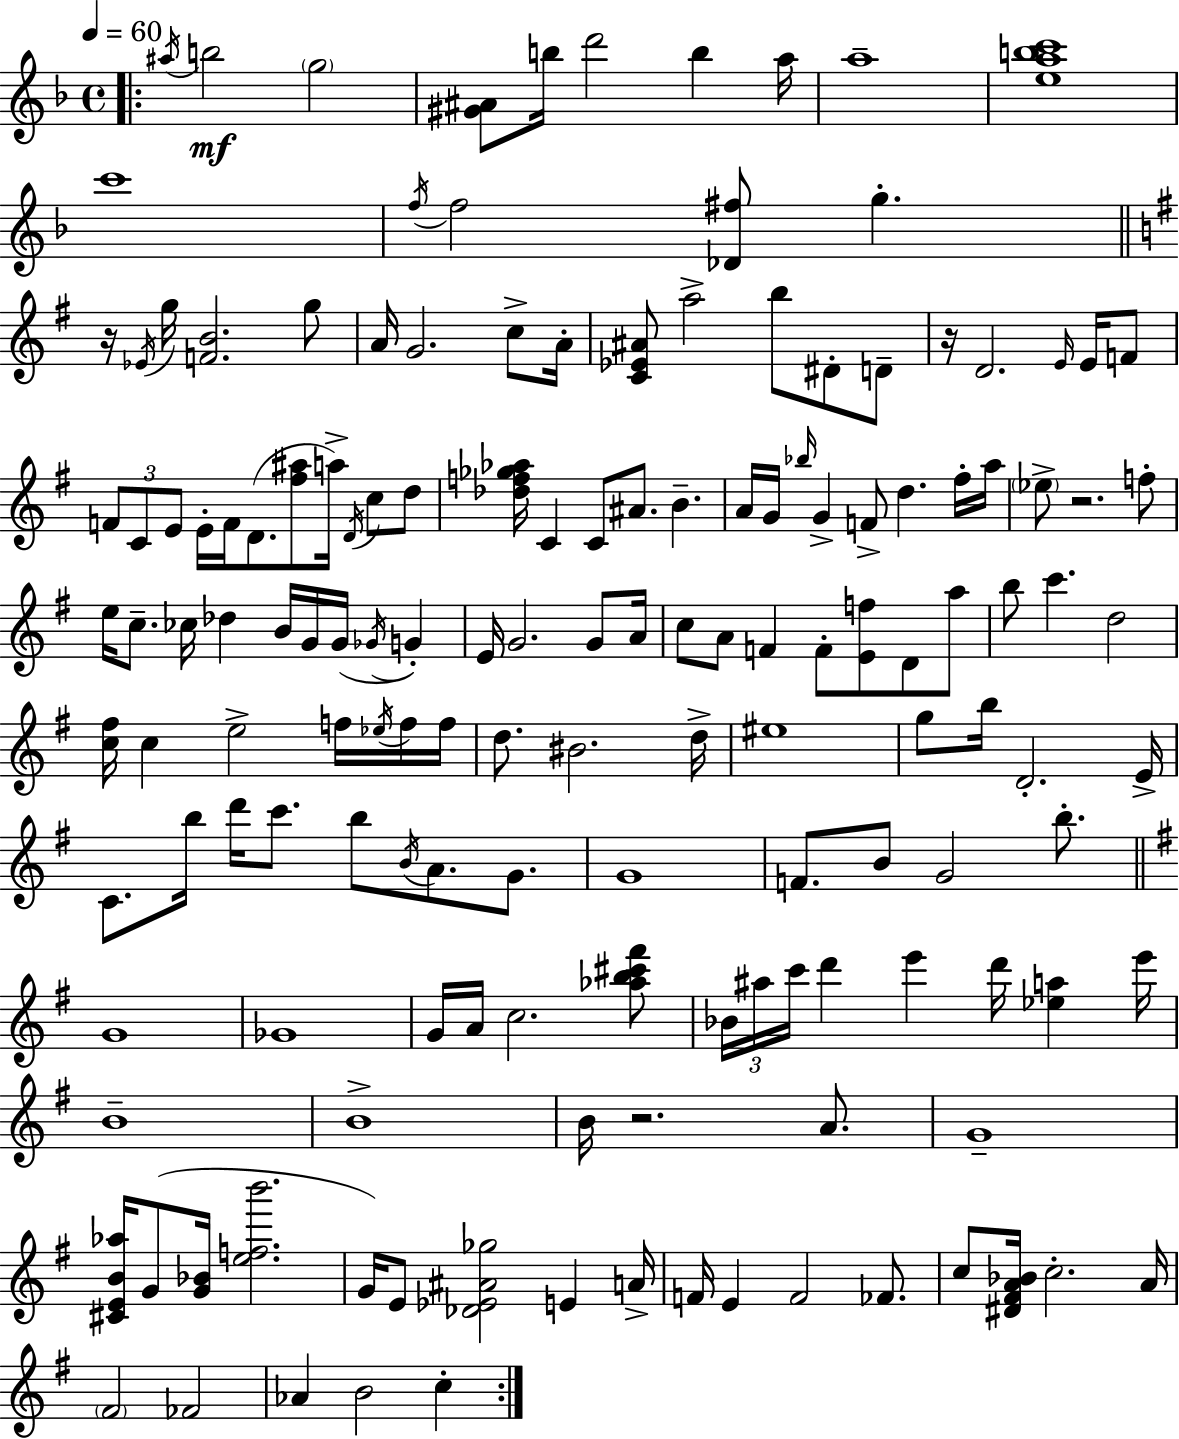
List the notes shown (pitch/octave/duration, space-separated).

{A#5/s} B5/h G5/h [G#4,A#4]/e B5/s D6/h B5/q A5/s A5/w [E5,A5,B5,C6]/w C6/w {F5/s} F5/h [Db4,F#5]/e G5/q. R/s {Eb4/s} G5/s [F4,B4]/h. G5/e A4/s G4/h. C5/e A4/s [C4,Eb4,A#4]/e A5/h B5/e D#4/e D4/e R/s D4/h. {E4/s} E4/s F4/e 3(F4/e C4/e E4/e) E4/s F4/s D4/e. [F#5,A#5]/e A5/s {D4/s} C5/e D5/e [Db5,F5,Gb5,Ab5]/s C4/q C4/e A#4/e. B4/q. A4/s G4/s {Bb5/s} G4/q F4/e D5/q. F#5/s A5/s Eb5/e R/h. F5/e E5/s C5/e. Cb5/s Db5/q B4/s G4/s G4/s {Gb4/s} G4/q E4/s G4/h. G4/e A4/s C5/e A4/e F4/q F4/e [E4,F5]/e D4/e A5/e B5/e C6/q. D5/h [C5,F#5]/s C5/q E5/h F5/s {Eb5/s} F5/s F5/s D5/e. B#4/h. D5/s E#5/w G5/e B5/s D4/h. E4/s C4/e. B5/s D6/s C6/e. B5/e {B4/s} A4/e. G4/e. G4/w F4/e. B4/e G4/h B5/e. G4/w Gb4/w G4/s A4/s C5/h. [Ab5,B5,C#6,F#6]/e 3(Bb4/s A#5/s C6/s) D6/q E6/q D6/s [Eb5,A5]/q E6/s B4/w B4/w B4/s R/h. A4/e. G4/w [C#4,E4,B4,Ab5]/s G4/e [G4,Bb4]/s [E5,F5,B6]/h. G4/s E4/e [Db4,Eb4,A#4,Gb5]/h E4/q A4/s F4/s E4/q F4/h Fb4/e. C5/e [D#4,F#4,A4,Bb4]/s C5/h. A4/s F#4/h Fb4/h Ab4/q B4/h C5/q